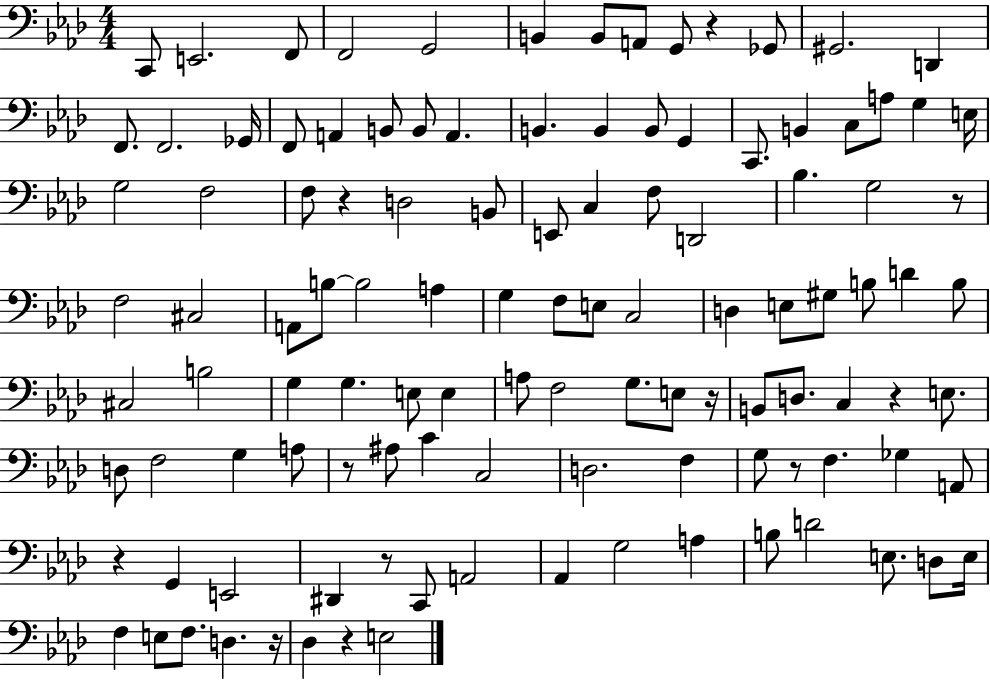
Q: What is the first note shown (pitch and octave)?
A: C2